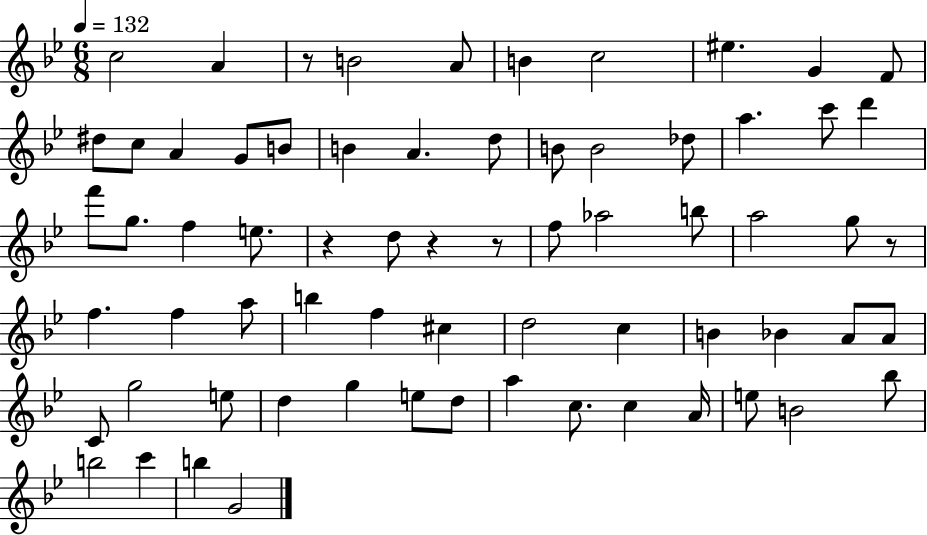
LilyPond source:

{
  \clef treble
  \numericTimeSignature
  \time 6/8
  \key bes \major
  \tempo 4 = 132
  c''2 a'4 | r8 b'2 a'8 | b'4 c''2 | eis''4. g'4 f'8 | \break dis''8 c''8 a'4 g'8 b'8 | b'4 a'4. d''8 | b'8 b'2 des''8 | a''4. c'''8 d'''4 | \break f'''8 g''8. f''4 e''8. | r4 d''8 r4 r8 | f''8 aes''2 b''8 | a''2 g''8 r8 | \break f''4. f''4 a''8 | b''4 f''4 cis''4 | d''2 c''4 | b'4 bes'4 a'8 a'8 | \break c'8 g''2 e''8 | d''4 g''4 e''8 d''8 | a''4 c''8. c''4 a'16 | e''8 b'2 bes''8 | \break b''2 c'''4 | b''4 g'2 | \bar "|."
}